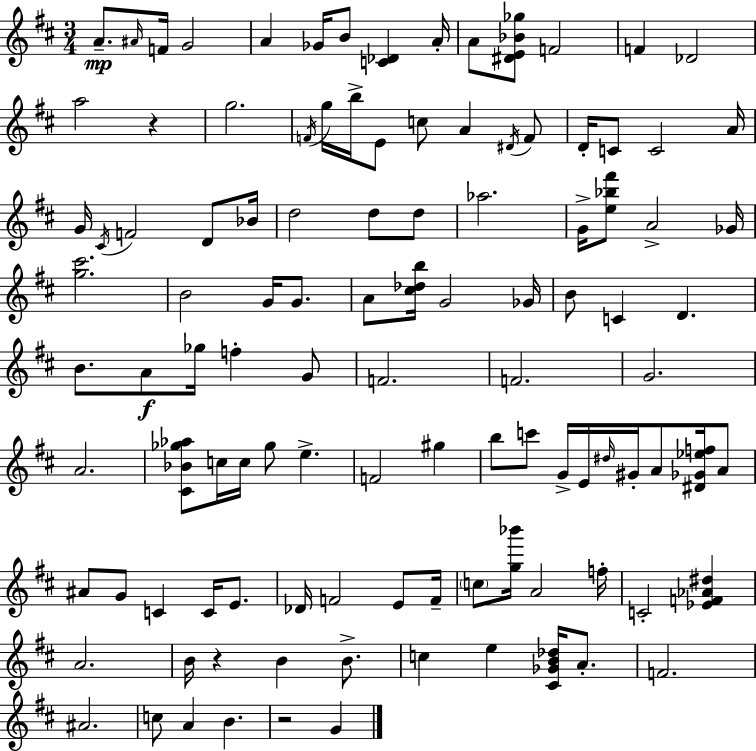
A4/e. {A#4/s} F4/s G4/h A4/q Gb4/s B4/e [C4,Db4]/q A4/s A4/e [D#4,E4,Bb4,Gb5]/e F4/h F4/q Db4/h A5/h R/q G5/h. {F4/s} G5/s B5/s E4/e C5/e A4/q {D#4/s} F4/e D4/s C4/e C4/h A4/s G4/s {C#4/s} F4/h D4/e Bb4/s D5/h D5/e D5/e Ab5/h. G4/s [E5,Bb5,F#6]/e A4/h Gb4/s [G5,C#6]/h. B4/h G4/s G4/e. A4/e [C#5,Db5,B5]/s G4/h Gb4/s B4/e C4/q D4/q. B4/e. A4/e Gb5/s F5/q G4/e F4/h. F4/h. G4/h. A4/h. [C#4,Bb4,Gb5,Ab5]/e C5/s C5/s Gb5/e E5/q. F4/h G#5/q B5/e C6/e G4/s E4/s {D#5/s} G#4/s A4/e [D#4,Gb4,Eb5,F5]/s A4/e A#4/e G4/e C4/q C4/s E4/e. Db4/s F4/h E4/e F4/s C5/e [G5,Bb6]/s A4/h F5/s C4/h [Eb4,F4,Ab4,D#5]/q A4/h. B4/s R/q B4/q B4/e. C5/q E5/q [C#4,Gb4,B4,Db5]/s A4/e. F4/h. A#4/h. C5/e A4/q B4/q. R/h G4/q